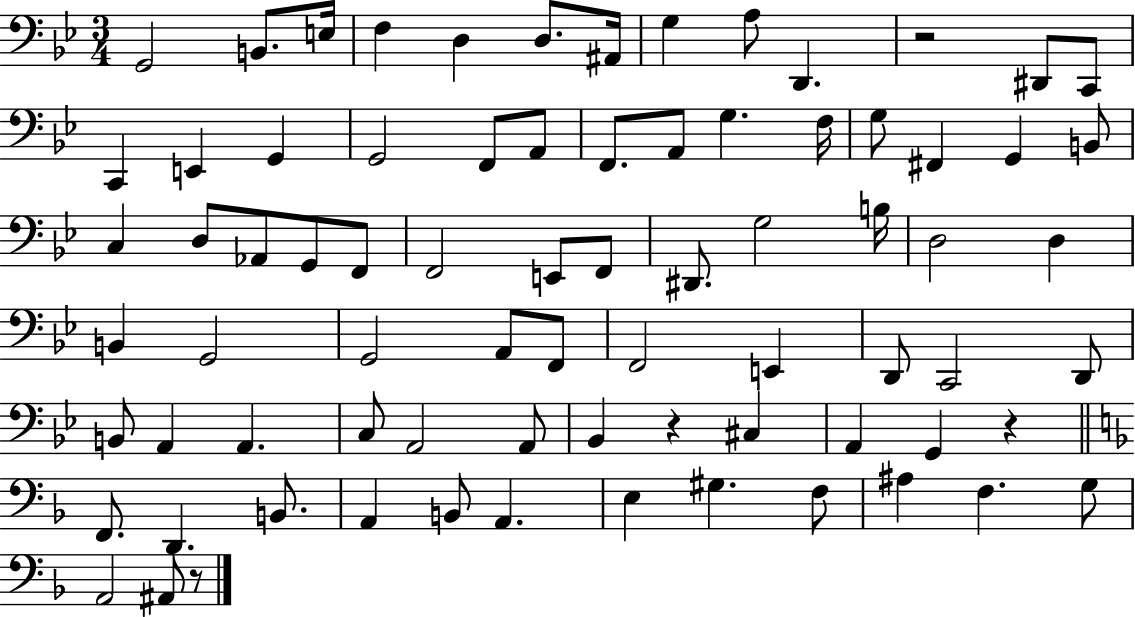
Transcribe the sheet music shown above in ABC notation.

X:1
T:
M:3/4
L:1/8
K:Bb clef=bass
G,,4 =B,,3/2 =E,/2 | F,2 D,2 D,3/2 ^A,,/2 | G,2 A, D,,3 | z4 ^D,, C,, |
C,,2 =E,,2 G,,2 | G,,4 F,, A,, | F,,3/2 A,, G,3 F,/2 | G, ^F,,2 G,,2 =B,, |
C,2 D, _A,, G,, F,, | F,,4 =E,, F,, | ^D,,3/2 G,4 =B,/2 | D,4 D,2 |
=B,,2 G,,4 | G,,4 A,, F,, | F,,4 =E,,2 | D,, C,,4 D,, |
=B,, A,,2 A,,3 | C, A,,4 A,, | B,,2 z2 ^C,2 | A,,2 G,,2 z2 ||
K:Dm clef=bass
F,,3/2 D,,3 =B,,3/2 | A,,2 =B,, A,,3 | E,2 ^G,3 F, | ^A,2 F,3 G, |
A,,4 ^A,, z |]